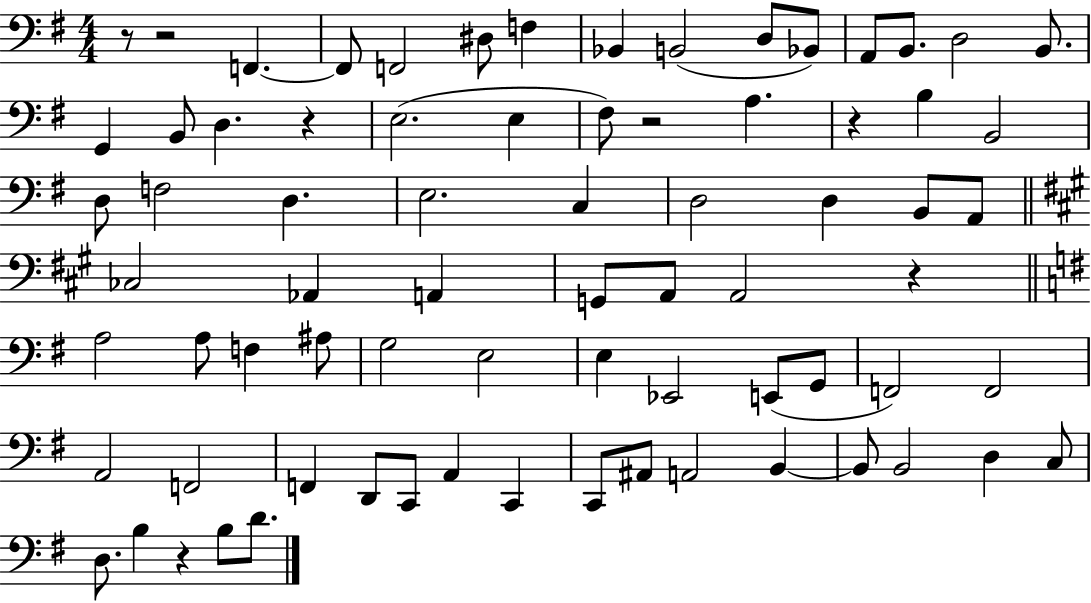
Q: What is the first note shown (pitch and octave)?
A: F2